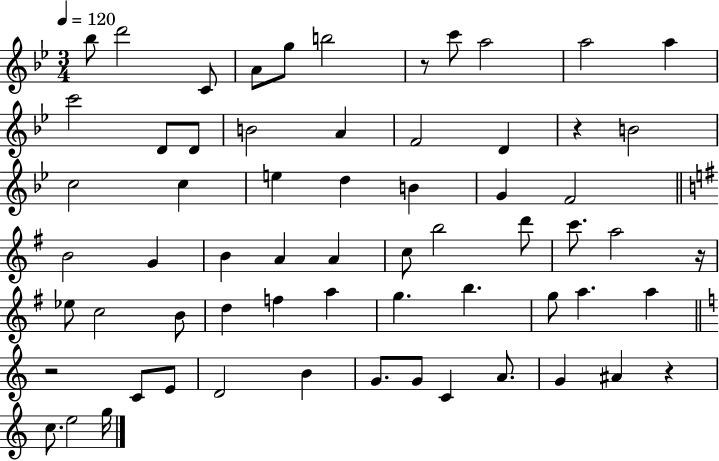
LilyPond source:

{
  \clef treble
  \numericTimeSignature
  \time 3/4
  \key bes \major
  \tempo 4 = 120
  bes''8 d'''2 c'8 | a'8 g''8 b''2 | r8 c'''8 a''2 | a''2 a''4 | \break c'''2 d'8 d'8 | b'2 a'4 | f'2 d'4 | r4 b'2 | \break c''2 c''4 | e''4 d''4 b'4 | g'4 f'2 | \bar "||" \break \key g \major b'2 g'4 | b'4 a'4 a'4 | c''8 b''2 d'''8 | c'''8. a''2 r16 | \break ees''8 c''2 b'8 | d''4 f''4 a''4 | g''4. b''4. | g''8 a''4. a''4 | \break \bar "||" \break \key a \minor r2 c'8 e'8 | d'2 b'4 | g'8. g'8 c'4 a'8. | g'4 ais'4 r4 | \break c''8. e''2 g''16 | \bar "|."
}